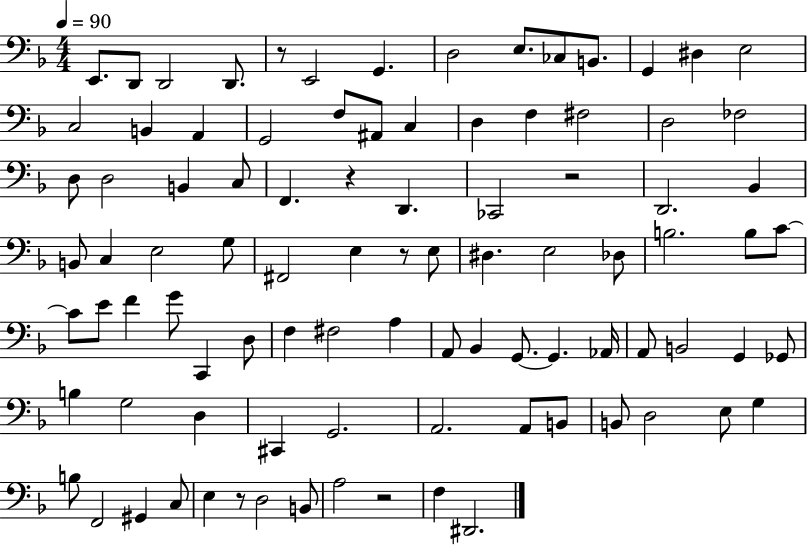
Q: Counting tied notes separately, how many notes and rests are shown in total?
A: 93